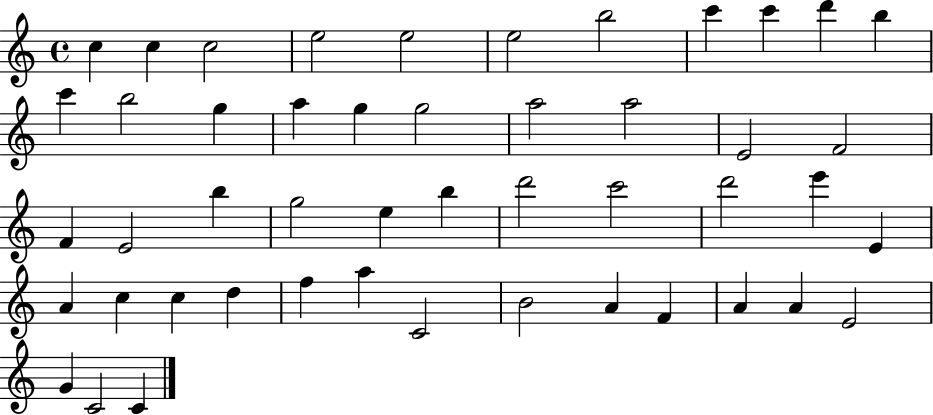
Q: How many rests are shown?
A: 0